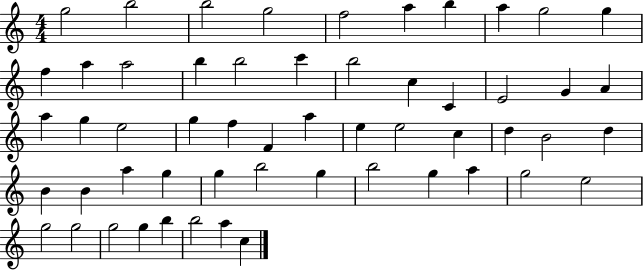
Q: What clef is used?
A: treble